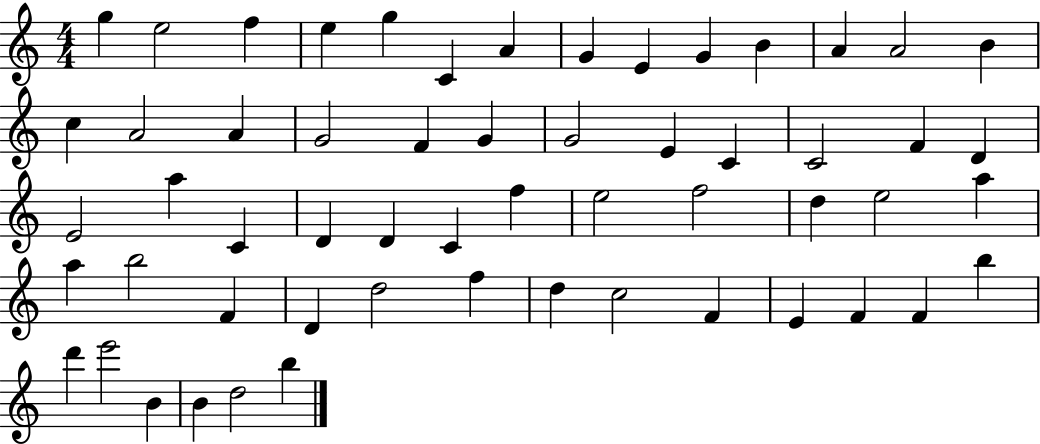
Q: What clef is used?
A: treble